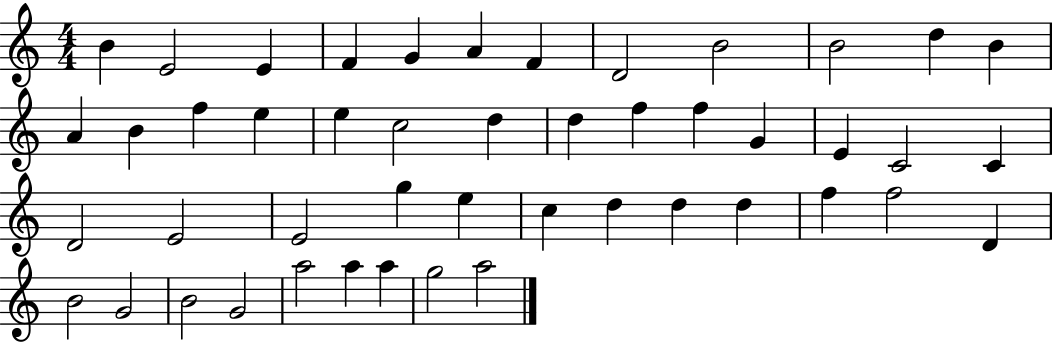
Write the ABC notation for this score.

X:1
T:
M:4/4
L:1/8
K:C
B2 E4 E2 | F2 G2 A2 F2 | D4 B4 | B4 d2 B2 |
A2 B2 f2 e2 | e2 c4 d2 | d2 f2 f2 G2 | E2 C4 C2 |
D4 E4 | E4 g2 e2 | c2 d2 d2 d2 | f2 f4 D2 |
B4 G4 | B4 G4 | a4 a2 a2 | g4 a4 |]